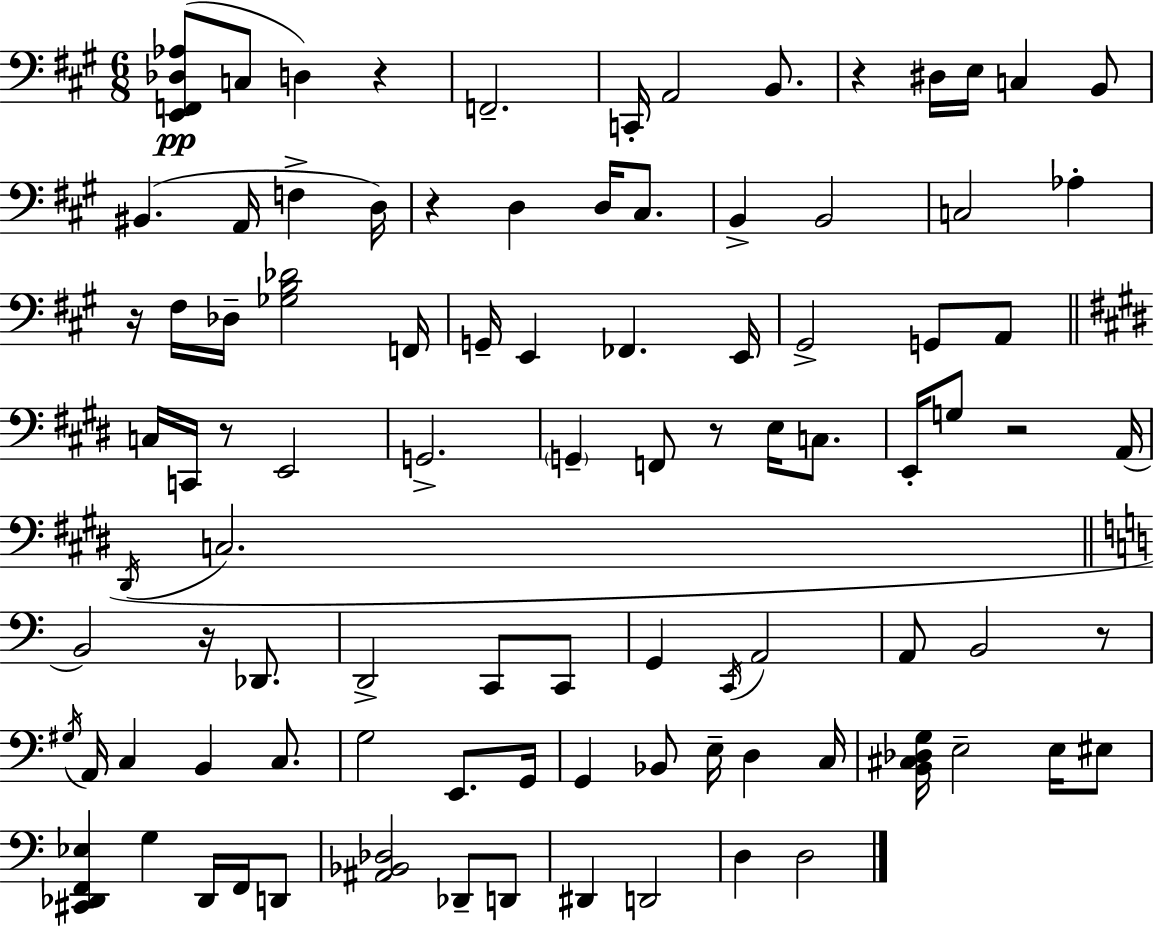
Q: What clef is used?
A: bass